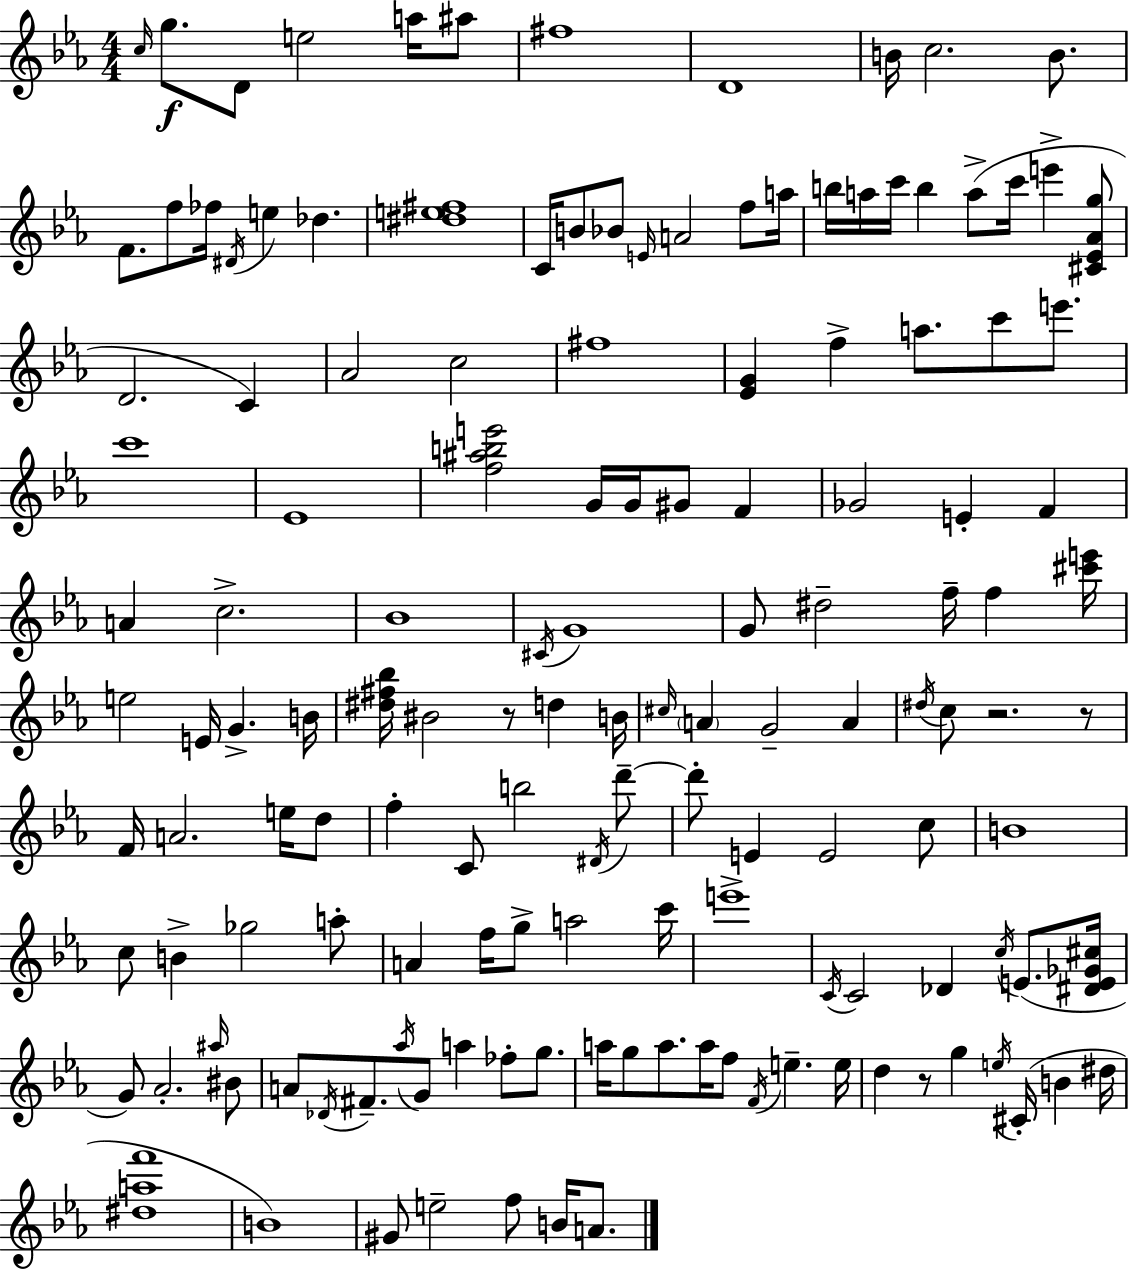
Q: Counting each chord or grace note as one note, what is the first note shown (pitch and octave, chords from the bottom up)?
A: C5